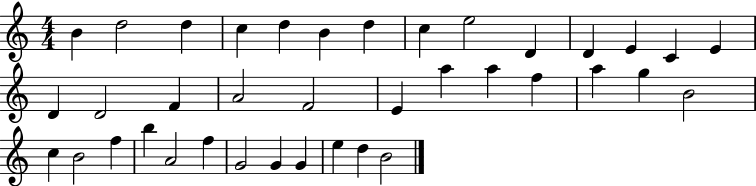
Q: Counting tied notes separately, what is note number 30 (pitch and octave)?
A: B5